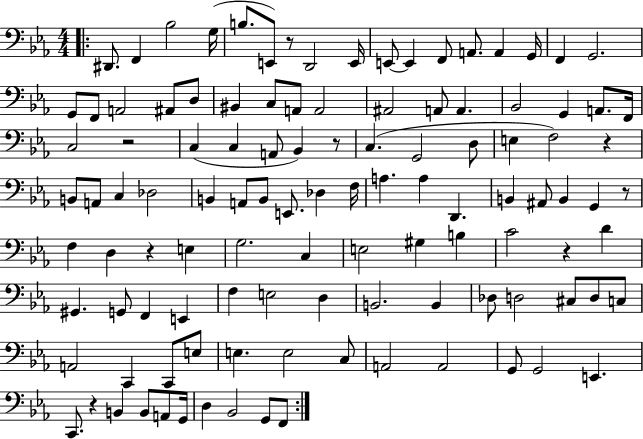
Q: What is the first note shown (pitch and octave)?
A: D#2